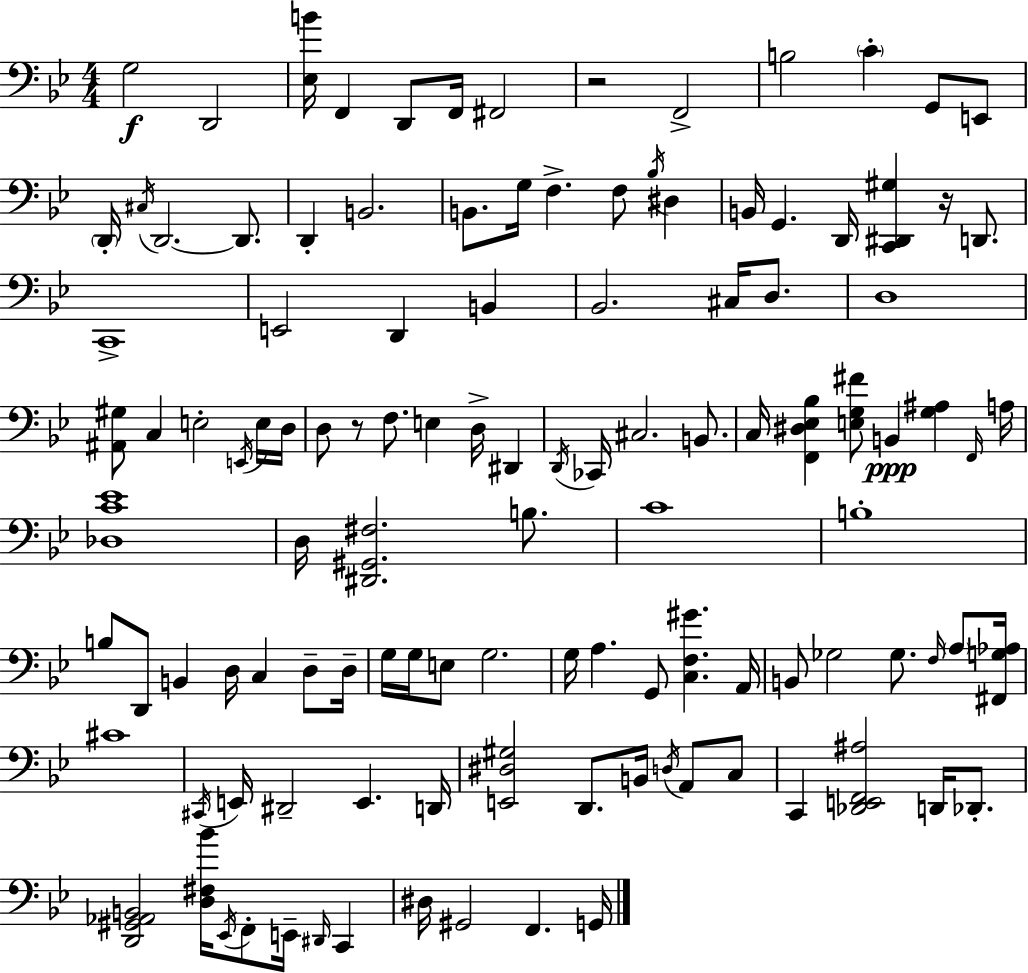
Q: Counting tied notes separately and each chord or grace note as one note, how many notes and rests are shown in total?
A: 117